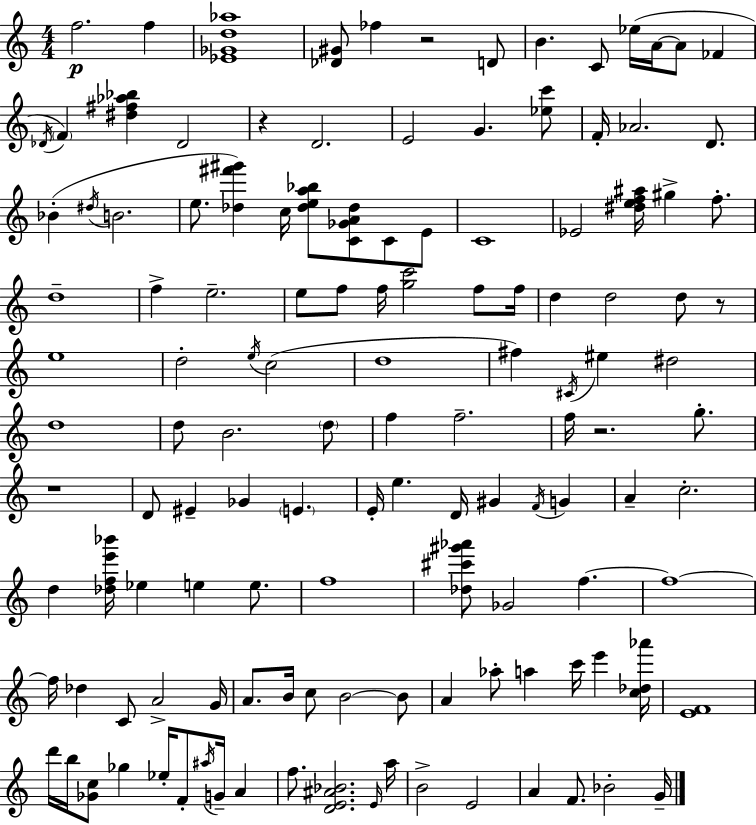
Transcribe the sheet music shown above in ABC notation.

X:1
T:
M:4/4
L:1/8
K:C
!p!f6 f2 | [_E_Gd_a]8 | [_D^G] _f2 z4 =D | B3 C (_e/2 A/2- A _F2 |
{/_D/2} F2) [^d^f_a_b]2 _D4 | z2 D6 | E4 G3 [_ec'] | .F/2 _A6 D3/2 |
(._B2 {/^d/2} =B6 | e3/2 [_d^f'^g']2) c/2 [_dea_b] [C_GA_d] C E | C8 | _E4 [^d=ef^a]/2 !accent!^g2 .f3/2 |
!tenuto!d8 | !accent!f2 !tenuto!e6 | e f f/2 [gc']4 f f/2 | d2 d4 d z |
e8 | .d4 {/e/2} (c4 | d8 | ^f2) {/^C/2} ^e2 ^d4 |
d8 | d B6 d | f2 !tenuto!f6 | f/2 z6 .g3/2 |
z8 | D !tenuto!^E2 _G2 =E3 | .E/2 e3 D/2 ^G2 {/F/2} =G2 | !tenuto!A2 .c6 |
d2 [_dfe'_b']/2 _e2 =e2 =e3/2 | f8 | [_d^c'^g'_a'] _G4 f3- | f8- |
f/2 _d2 C !accent!A4 G/2 | A3/2 B/2 c B4- B | A2 ._a =a2 c'/2 e'2 [c_d_a']/2 | [EF]8 |
d'/2 b/2 [_Gc] _g2 ._e/2 .F {/^a/2} !tenuto!=G/2 =A2 | f3/2 [DE^A_B]6 {E/2} =a/2 | !accent!B4 E4 | A2 F3/2 ._B4 !tenuto!G/2 |]